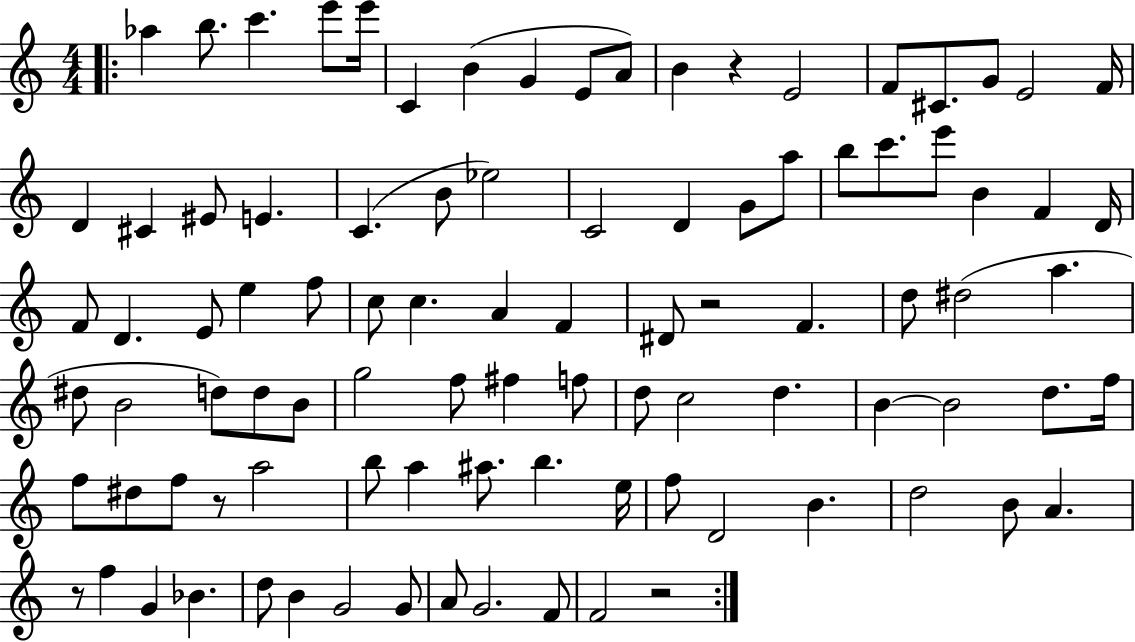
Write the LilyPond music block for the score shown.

{
  \clef treble
  \numericTimeSignature
  \time 4/4
  \key c \major
  \repeat volta 2 { \bar ".|:" aes''4 b''8. c'''4. e'''8 e'''16 | c'4 b'4( g'4 e'8 a'8) | b'4 r4 e'2 | f'8 cis'8. g'8 e'2 f'16 | \break d'4 cis'4 eis'8 e'4. | c'4.( b'8 ees''2) | c'2 d'4 g'8 a''8 | b''8 c'''8. e'''8 b'4 f'4 d'16 | \break f'8 d'4. e'8 e''4 f''8 | c''8 c''4. a'4 f'4 | dis'8 r2 f'4. | d''8 dis''2( a''4. | \break dis''8 b'2 d''8) d''8 b'8 | g''2 f''8 fis''4 f''8 | d''8 c''2 d''4. | b'4~ b'2 d''8. f''16 | \break f''8 dis''8 f''8 r8 a''2 | b''8 a''4 ais''8. b''4. e''16 | f''8 d'2 b'4. | d''2 b'8 a'4. | \break r8 f''4 g'4 bes'4. | d''8 b'4 g'2 g'8 | a'8 g'2. f'8 | f'2 r2 | \break }
}